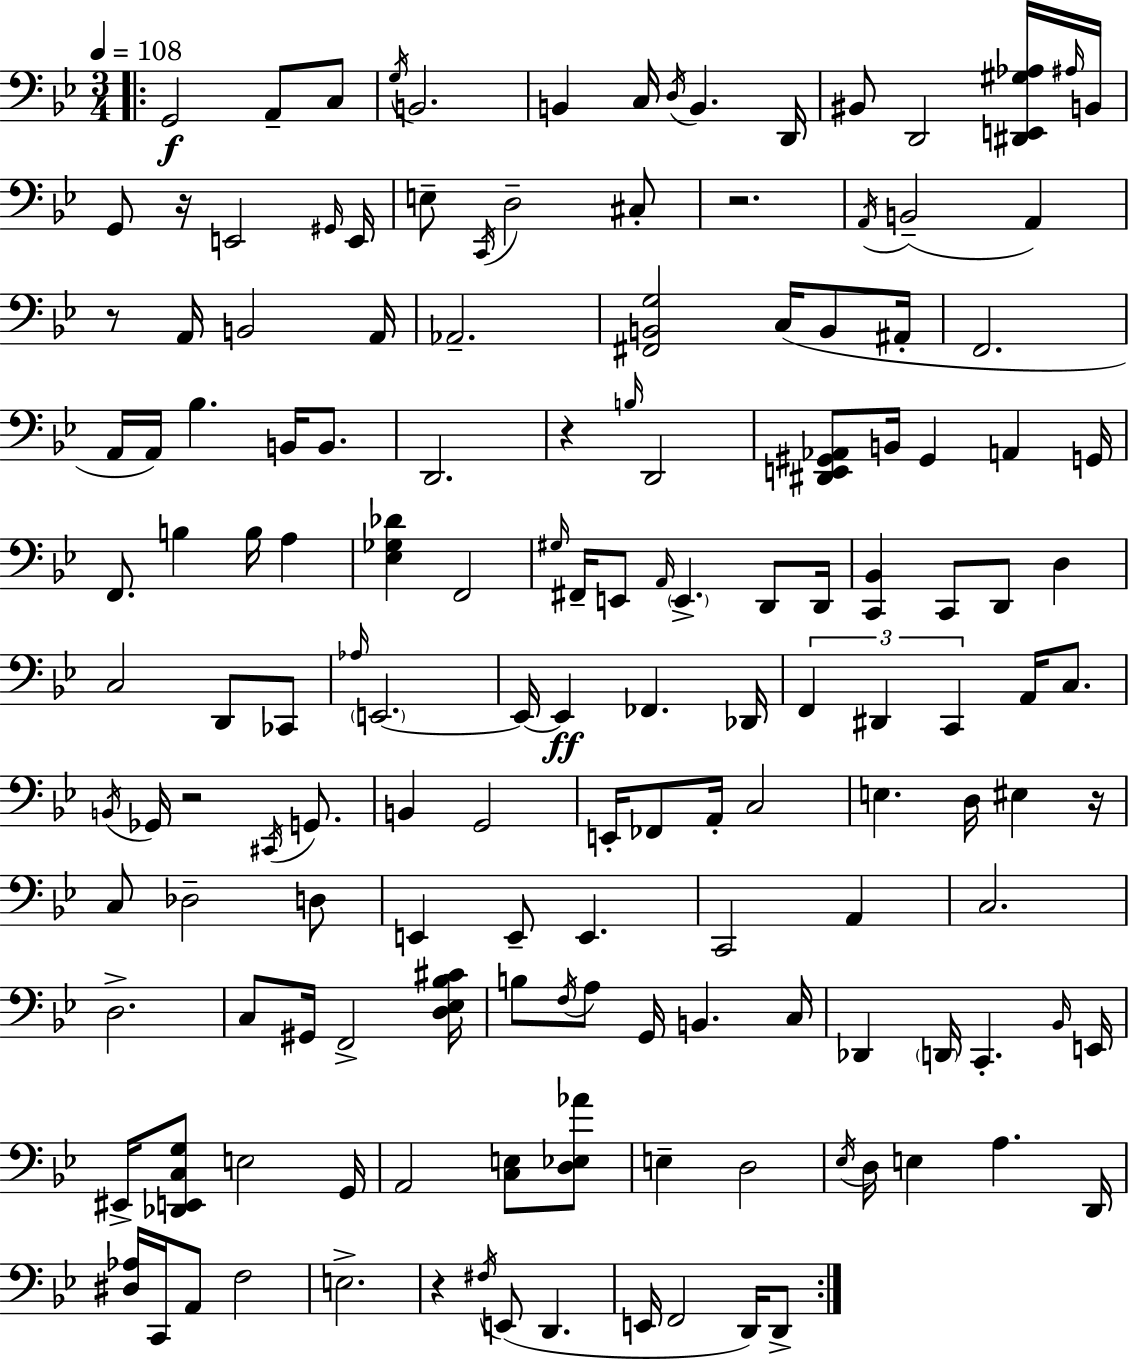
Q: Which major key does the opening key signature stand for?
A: Bb major